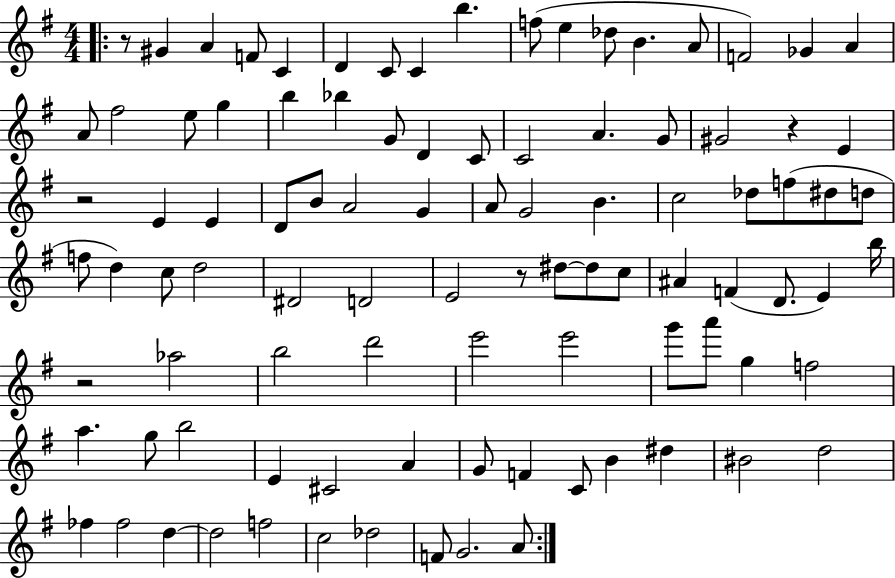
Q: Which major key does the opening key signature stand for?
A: G major